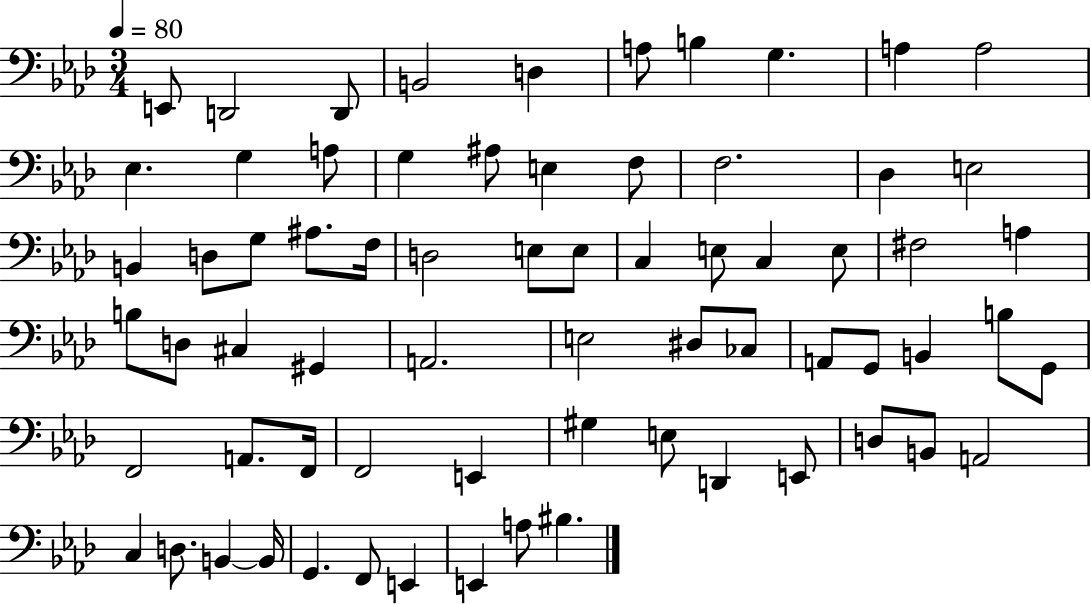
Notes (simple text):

E2/e D2/h D2/e B2/h D3/q A3/e B3/q G3/q. A3/q A3/h Eb3/q. G3/q A3/e G3/q A#3/e E3/q F3/e F3/h. Db3/q E3/h B2/q D3/e G3/e A#3/e. F3/s D3/h E3/e E3/e C3/q E3/e C3/q E3/e F#3/h A3/q B3/e D3/e C#3/q G#2/q A2/h. E3/h D#3/e Cb3/e A2/e G2/e B2/q B3/e G2/e F2/h A2/e. F2/s F2/h E2/q G#3/q E3/e D2/q E2/e D3/e B2/e A2/h C3/q D3/e. B2/q B2/s G2/q. F2/e E2/q E2/q A3/e B#3/q.